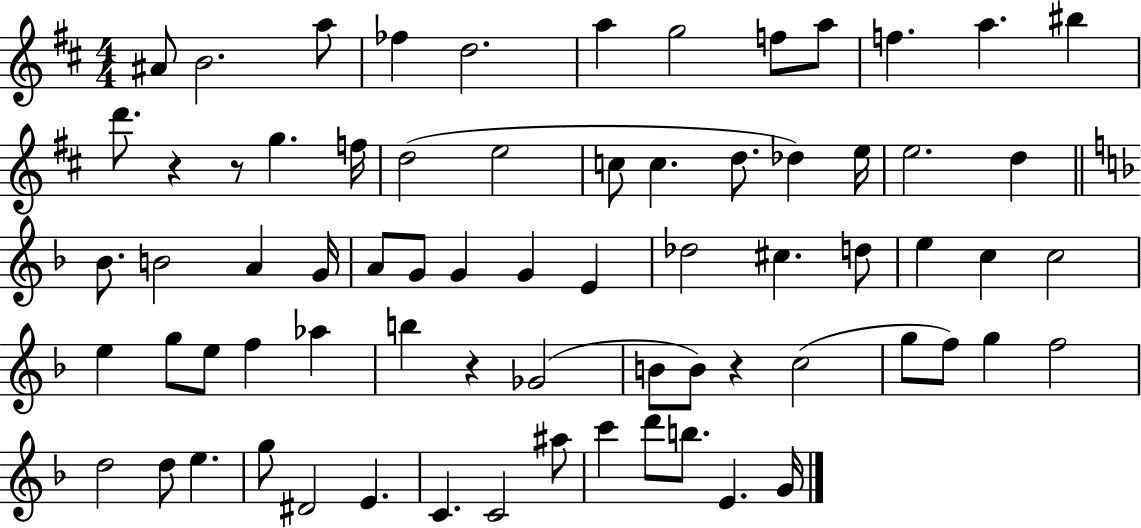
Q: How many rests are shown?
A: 4